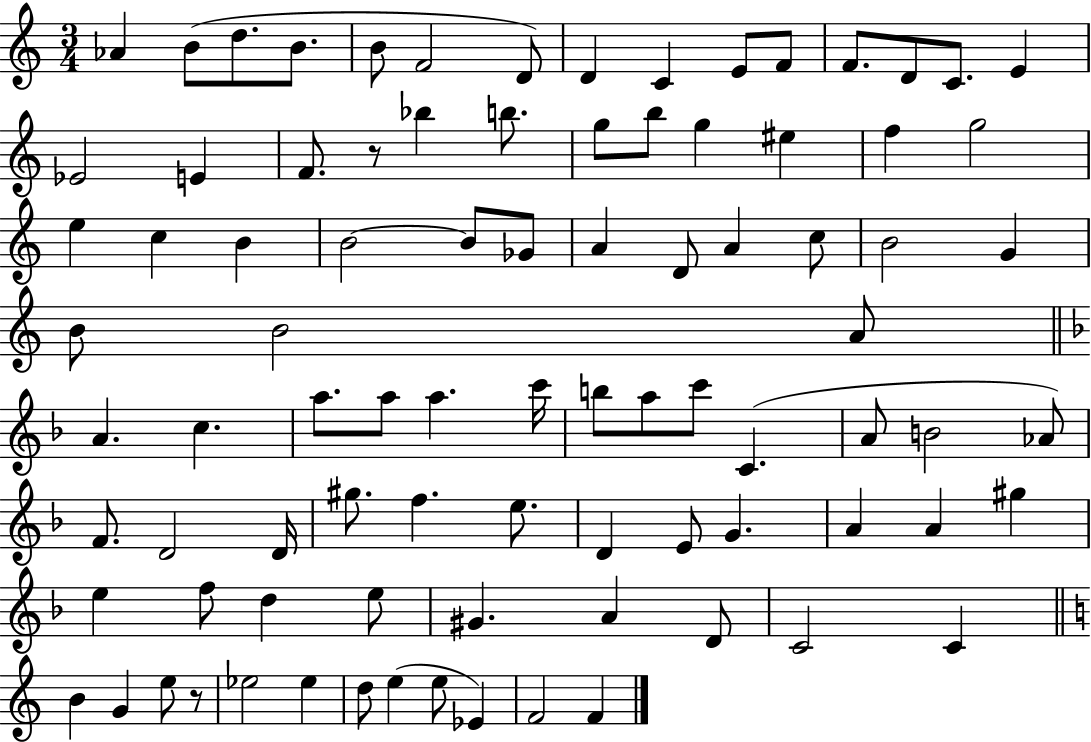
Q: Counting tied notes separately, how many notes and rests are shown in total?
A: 88